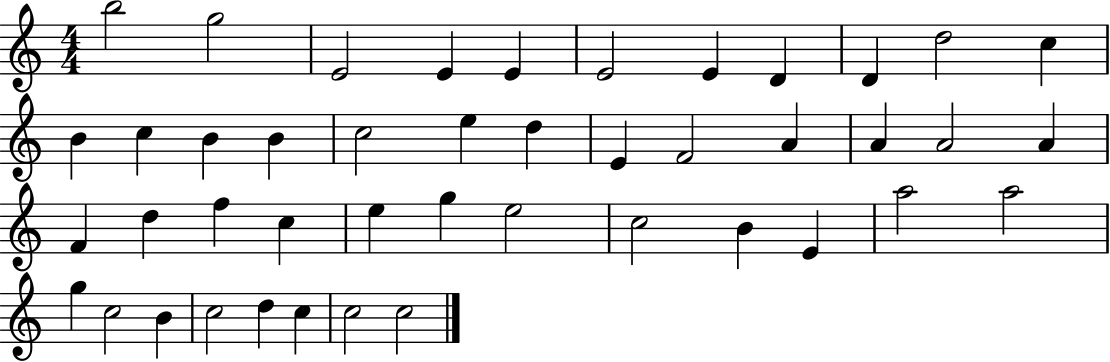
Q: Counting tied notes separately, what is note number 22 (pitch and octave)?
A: A4